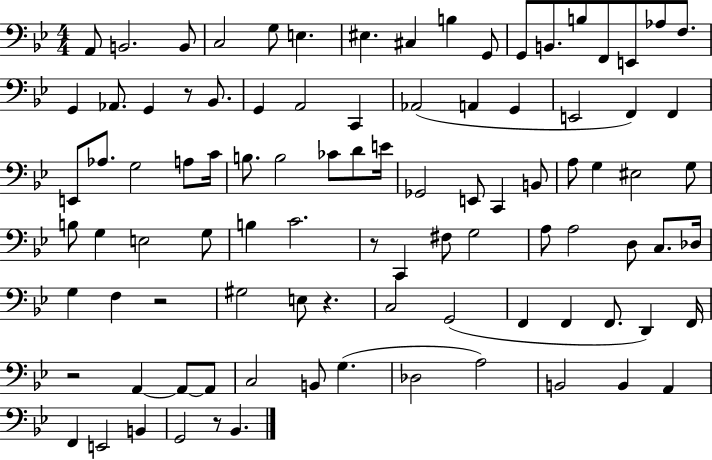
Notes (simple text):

A2/e B2/h. B2/e C3/h G3/e E3/q. E#3/q. C#3/q B3/q G2/e G2/e B2/e. B3/e F2/e E2/e Ab3/e F3/e. G2/q Ab2/e. G2/q R/e Bb2/e. G2/q A2/h C2/q Ab2/h A2/q G2/q E2/h F2/q F2/q E2/e Ab3/e. G3/h A3/e C4/s B3/e. B3/h Cb4/e D4/e E4/s Gb2/h E2/e C2/q B2/e A3/e G3/q E#3/h G3/e B3/e G3/q E3/h G3/e B3/q C4/h. R/e C2/q F#3/e G3/h A3/e A3/h D3/e C3/e. Db3/s G3/q F3/q R/h G#3/h E3/e R/q. C3/h G2/h F2/q F2/q F2/e. D2/q F2/s R/h A2/q A2/e A2/e C3/h B2/e G3/q. Db3/h A3/h B2/h B2/q A2/q F2/q E2/h B2/q G2/h R/e Bb2/q.